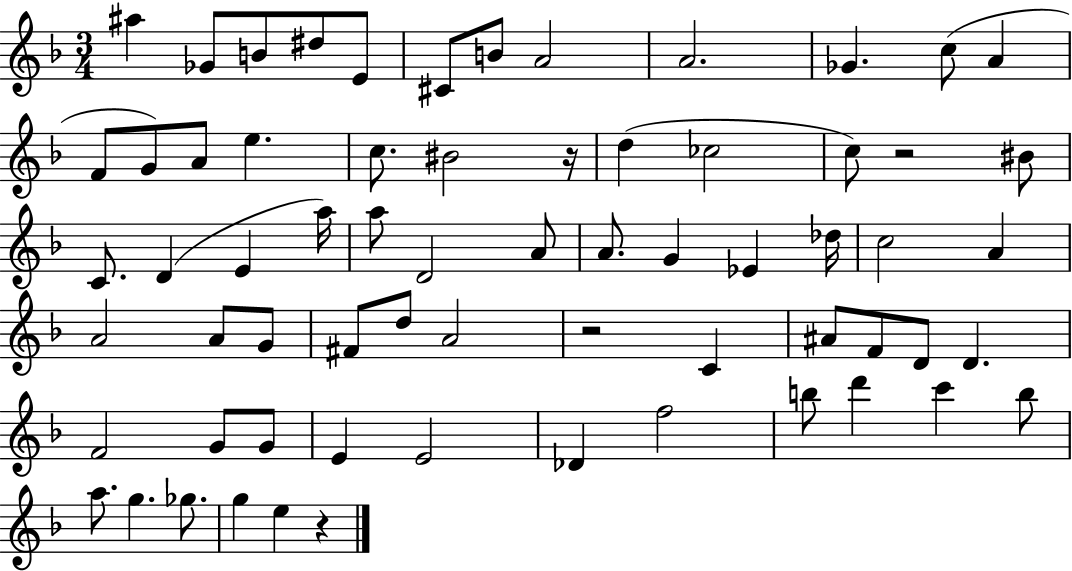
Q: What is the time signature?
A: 3/4